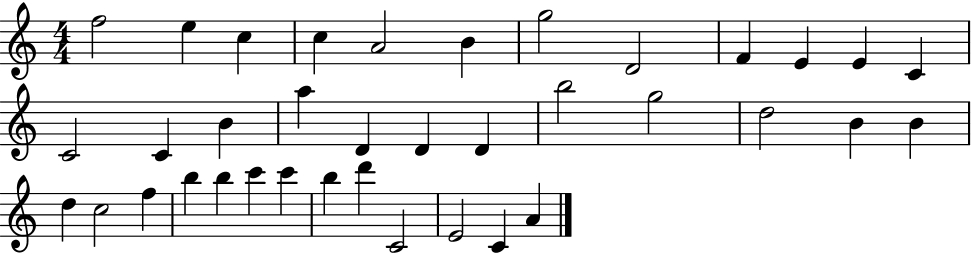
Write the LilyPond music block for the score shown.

{
  \clef treble
  \numericTimeSignature
  \time 4/4
  \key c \major
  f''2 e''4 c''4 | c''4 a'2 b'4 | g''2 d'2 | f'4 e'4 e'4 c'4 | \break c'2 c'4 b'4 | a''4 d'4 d'4 d'4 | b''2 g''2 | d''2 b'4 b'4 | \break d''4 c''2 f''4 | b''4 b''4 c'''4 c'''4 | b''4 d'''4 c'2 | e'2 c'4 a'4 | \break \bar "|."
}